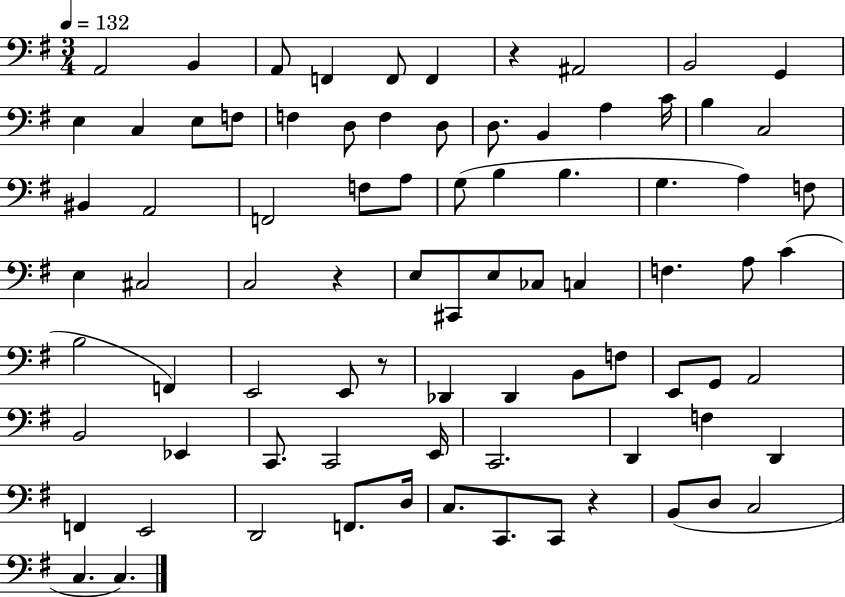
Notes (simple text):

A2/h B2/q A2/e F2/q F2/e F2/q R/q A#2/h B2/h G2/q E3/q C3/q E3/e F3/e F3/q D3/e F3/q D3/e D3/e. B2/q A3/q C4/s B3/q C3/h B#2/q A2/h F2/h F3/e A3/e G3/e B3/q B3/q. G3/q. A3/q F3/e E3/q C#3/h C3/h R/q E3/e C#2/e E3/e Cb3/e C3/q F3/q. A3/e C4/q B3/h F2/q E2/h E2/e R/e Db2/q Db2/q B2/e F3/e E2/e G2/e A2/h B2/h Eb2/q C2/e. C2/h E2/s C2/h. D2/q F3/q D2/q F2/q E2/h D2/h F2/e. D3/s C3/e. C2/e. C2/e R/q B2/e D3/e C3/h C3/q. C3/q.